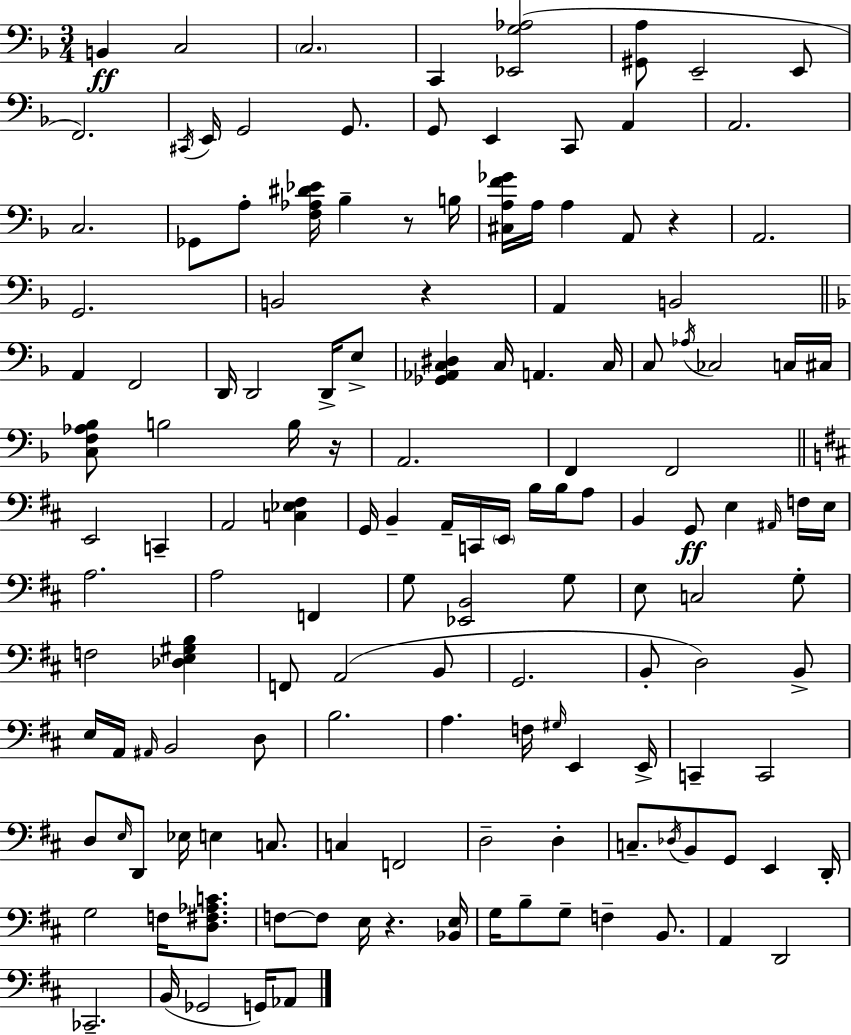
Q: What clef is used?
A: bass